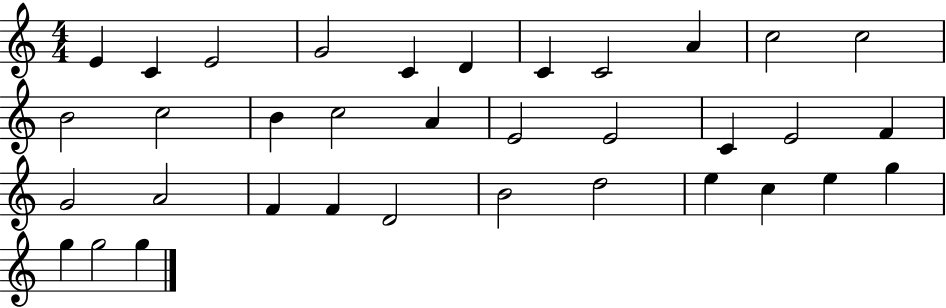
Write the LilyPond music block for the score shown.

{
  \clef treble
  \numericTimeSignature
  \time 4/4
  \key c \major
  e'4 c'4 e'2 | g'2 c'4 d'4 | c'4 c'2 a'4 | c''2 c''2 | \break b'2 c''2 | b'4 c''2 a'4 | e'2 e'2 | c'4 e'2 f'4 | \break g'2 a'2 | f'4 f'4 d'2 | b'2 d''2 | e''4 c''4 e''4 g''4 | \break g''4 g''2 g''4 | \bar "|."
}